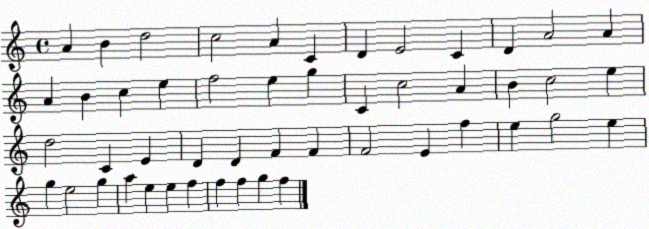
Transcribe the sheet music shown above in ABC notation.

X:1
T:
M:C
L:1/8
K:C
A2 B2 d4 | c4 A2 C2 | D2 E4 C2 | D2 A4 A2 |
A2 B2 c2 e2 | f4 e2 g2 | C2 c4 A2 | B2 c4 e2 |
d4 C2 E2 | D2 D2 F2 F2 | F4 E2 f2 | e2 g4 e2 |
g2 e4 g2 | a2 e2 e2 f2 | f2 f2 g2 f2 |]